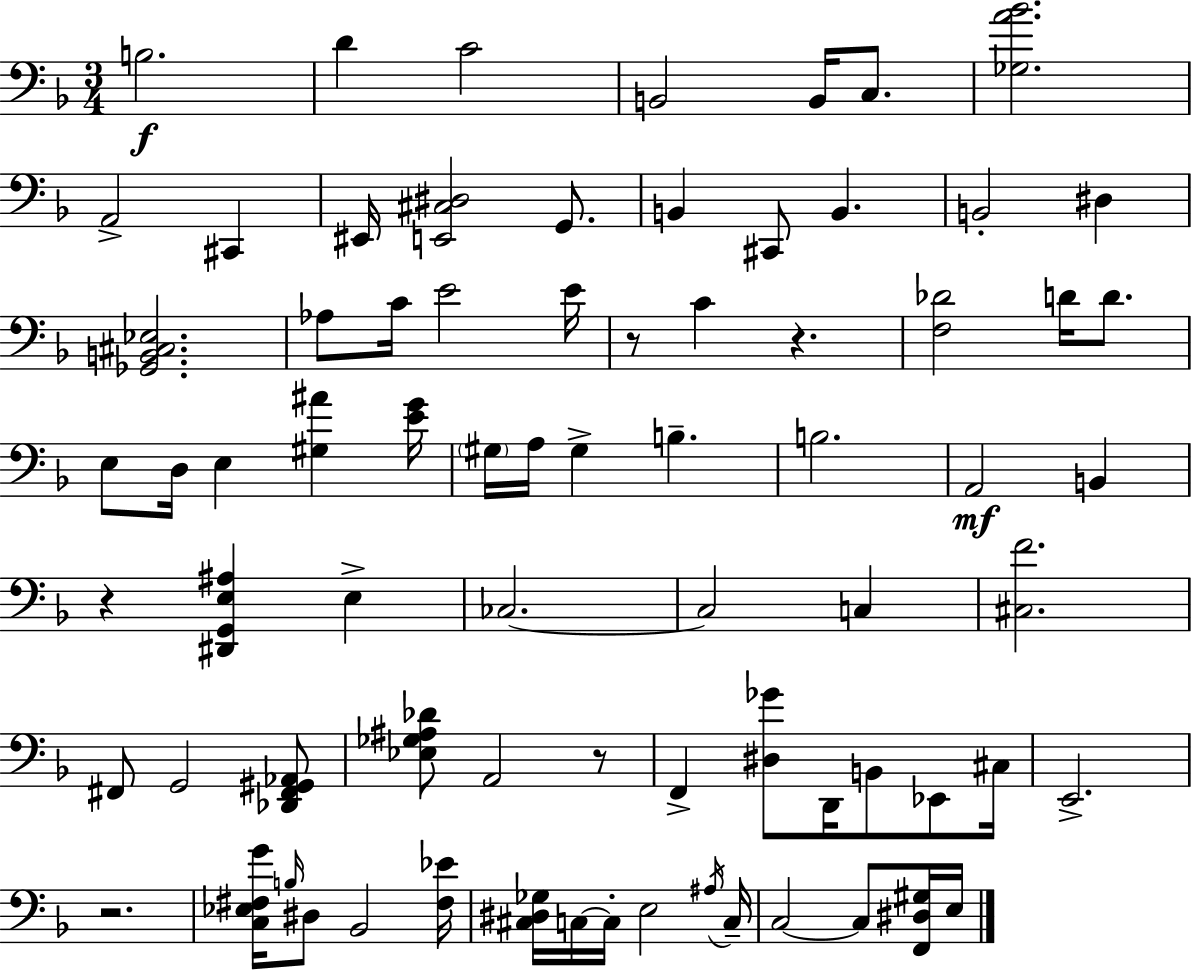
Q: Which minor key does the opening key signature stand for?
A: D minor